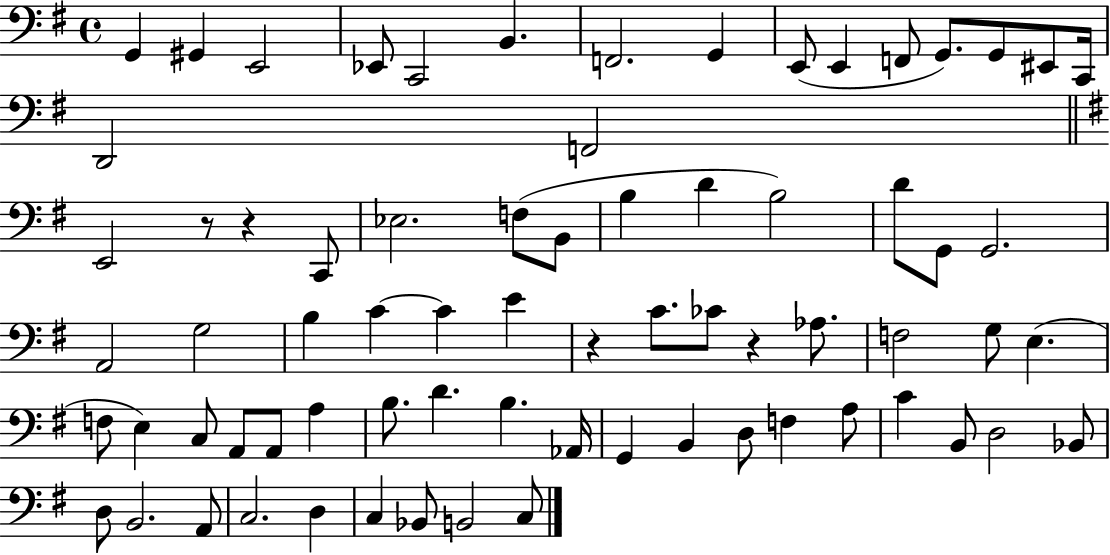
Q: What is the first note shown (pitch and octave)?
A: G2